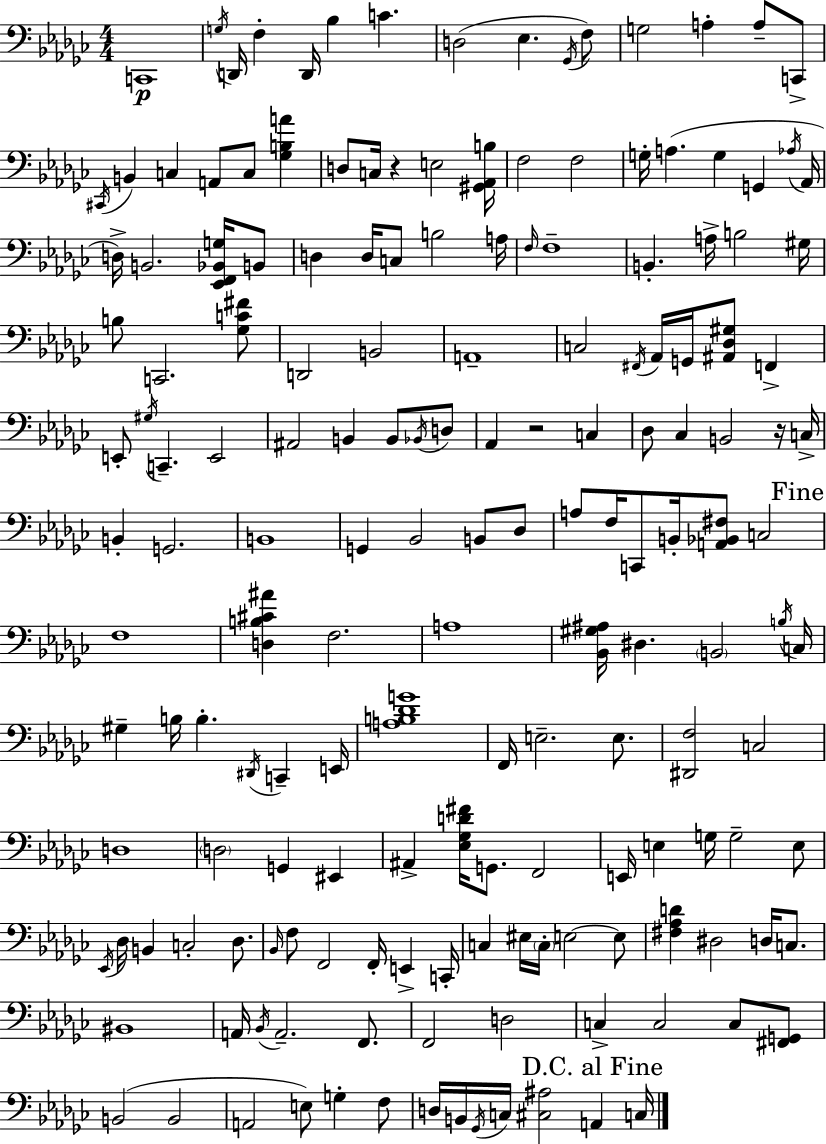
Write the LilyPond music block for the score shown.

{
  \clef bass
  \numericTimeSignature
  \time 4/4
  \key ees \minor
  c,1\p | \acciaccatura { g16 } d,16 f4-. d,16 bes4 c'4. | d2( ees4. \acciaccatura { ges,16 }) f8 | g2 a4-. a8-- c,8-> | \break \acciaccatura { cis,16 } b,4 c4 a,8 c8 <ges b a'>4 | d8 c16 r4 e2 <gis, aes, b>16 | f2 f2 | g16-. a4.( g4 g,4 \acciaccatura { aes16 } aes,16 | \break d16->) b,2. <ees, f, bes, g>16 b,8 | d4 d16 c8 b2 a16 | \grace { f16 } f1-- | b,4.-. a16-> b2 gis16 | \break b8 c,2. <ges c' fis'>8 | d,2 b,2 | a,1-- | c2 \acciaccatura { fis,16 } aes,16 g,16 <ais, des gis>8 f,4-> | \break e,8-. \acciaccatura { gis16 } c,4.-- e,2 | ais,2 b,4 b,8 \acciaccatura { bes,16 } d8 | aes,4 r2 c4 | des8 ces4 b,2 r16 c16-> | \break b,4-. g,2. | b,1 | g,4 bes,2 b,8 des8 | a8 f16 c,8 b,16-. <a, bes, fis>8 c2 | \break \once \override Score.RehearsalMark.break-visibility = #begin-of-line-invisible \once \override Score.RehearsalMark.self-alignment-X = #RIGHT \mark "Fine" f1 | <d b cis' ais'>4 f2. | a1 | <bes, gis ais>16 dis4. \parenthesize b,2 \acciaccatura { b16 } c16 | \break gis4-- b16 b4.-. \acciaccatura { dis,16 } c,4-- e,16 | <a b des' g'>1 | f,16 e2.-- e8. | <dis, f>2 c2 | \break d1 | \parenthesize d2 g,4 eis,4 | ais,4-> <ees ges d' fis'>16 g,8. f,2 | e,16 e4 g16 g2-- e8 | \break \acciaccatura { ees,16 } des16 b,4 c2-. des8. | \grace { bes,16 } f8 f,2 f,16-. e,4-> c,16-. | c4 eis16 \parenthesize c16-. e2~ e8 | <fis aes d'>4 dis2 d16 c8. | \break bis,1 | a,16 \acciaccatura { bes,16 } a,2.-- f,8. | f,2 d2 | c4-> c2 c8 <fis, g,>8 | \break b,2( b,2 | a,2 e8) g4-. f8 | d16 b,16 \acciaccatura { ges,16 } c16 <cis ais>2 a,4 c16 | \once \override Score.RehearsalMark.break-visibility = #begin-of-line-invisible \once \override Score.RehearsalMark.self-alignment-X = #RIGHT \mark "D.C. al Fine" \bar "|."
}